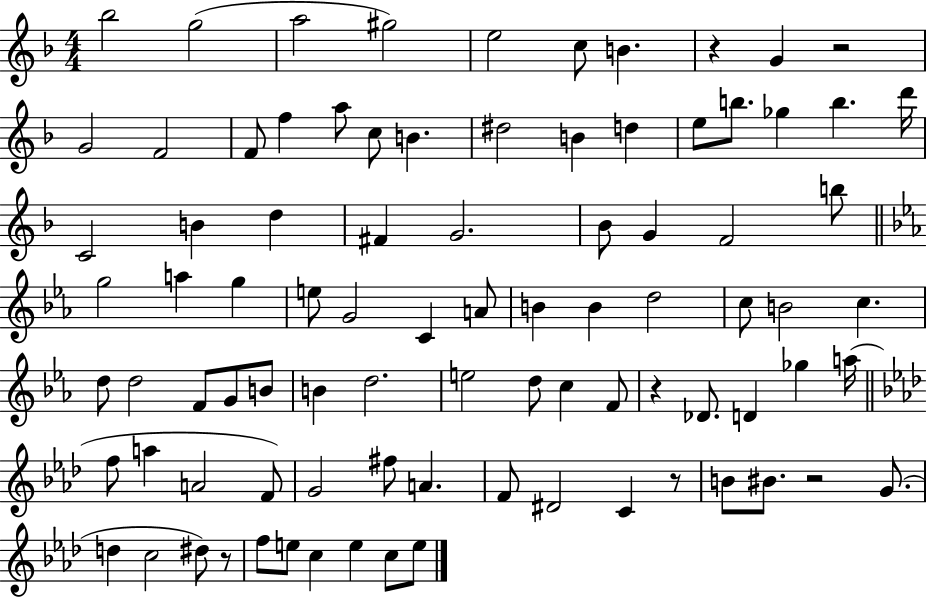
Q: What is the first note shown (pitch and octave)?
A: Bb5